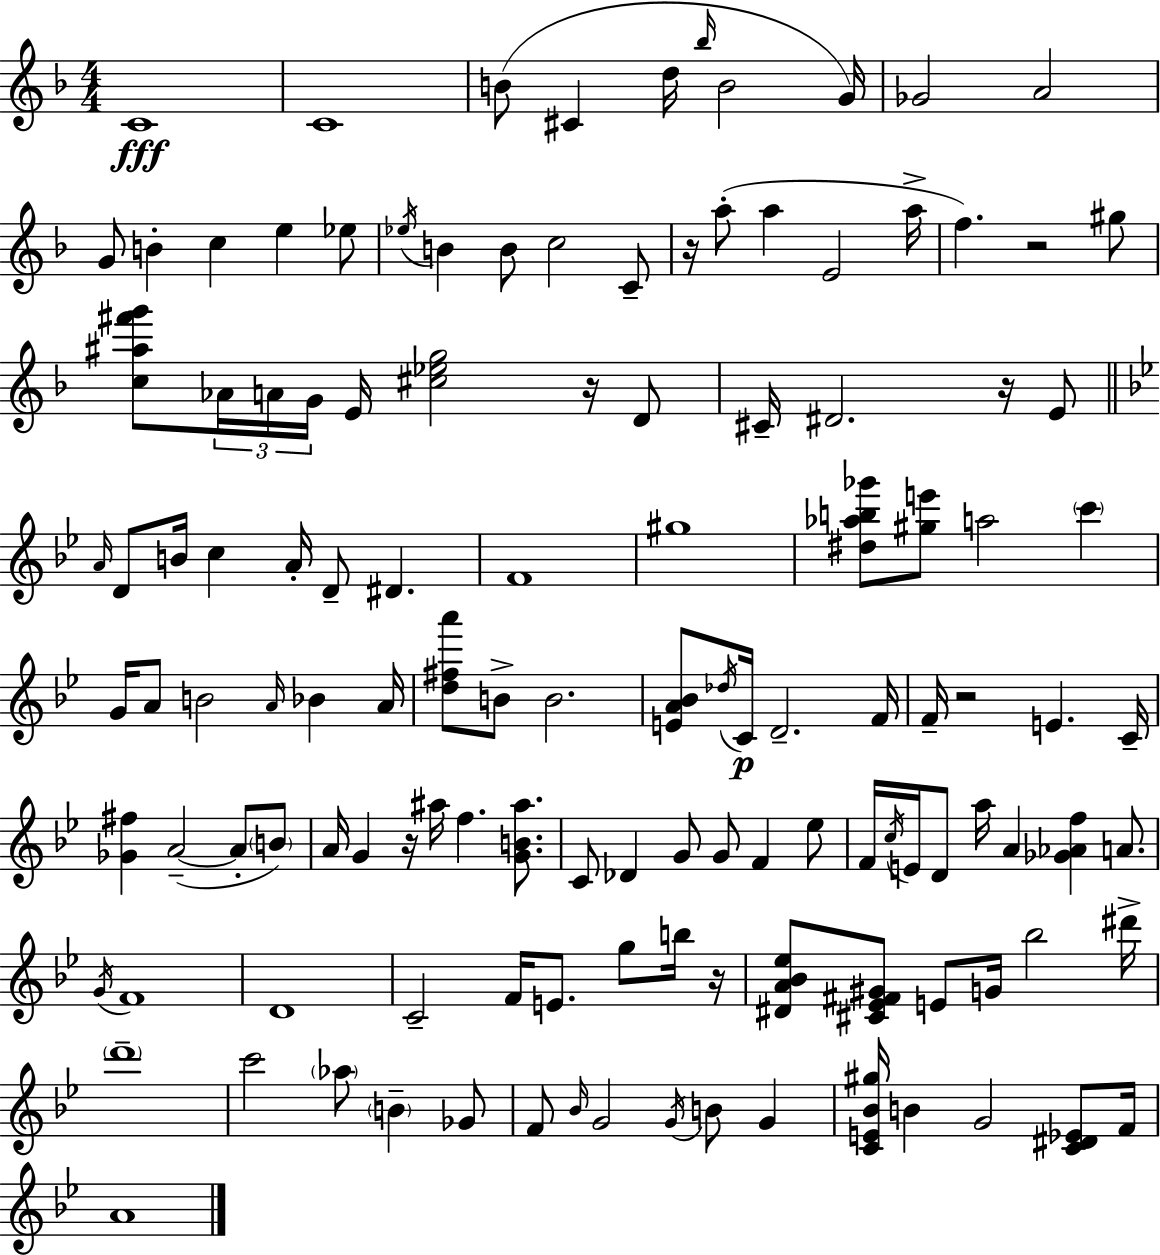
C4/w C4/w B4/e C#4/q D5/s {Bb5/s} B4/h G4/s Gb4/h A4/h G4/e B4/q C5/q E5/q Eb5/e {Eb5/s} B4/q B4/e C5/h C4/e R/s A5/e A5/q E4/h A5/s F5/q. R/h G#5/e [C5,A#5,F#6,G6]/e 3(Ab4/s A4/s G4/s) E4/s [C#5,Eb5,G5]/h R/s D4/e C#4/s D#4/h. R/s E4/e {A4/s} D4/e B4/s C5/q A4/s D4/e D#4/q. F4/w G#5/w [D#5,Ab5,B5,Gb6]/e [G#5,E6]/e A5/h C6/q G4/s A4/e B4/h {A4/s} Bb4/q A4/s [D5,F#5,A6]/e B4/e B4/h. [E4,A4,Bb4]/e {Db5/s} C4/s D4/h. F4/s F4/s R/h E4/q. C4/s [Gb4,F#5]/q A4/h A4/e B4/e A4/s G4/q R/s A#5/s F5/q. [G4,B4,A#5]/e. C4/e Db4/q G4/e G4/e F4/q Eb5/e F4/s {C5/s} E4/s D4/e A5/s A4/q [Gb4,Ab4,F5]/q A4/e. {G4/s} F4/w D4/w C4/h F4/s E4/e. G5/e B5/s R/s [D#4,A4,Bb4,Eb5]/e [C#4,Eb4,F#4,G#4]/e E4/e G4/s Bb5/h D#6/s D6/w C6/h Ab5/e B4/q Gb4/e F4/e {Bb4/s} G4/h {G4/s} B4/e G4/q [C4,E4,Bb4,G#5]/s B4/q G4/h [C4,D#4,Eb4]/e F4/s A4/w